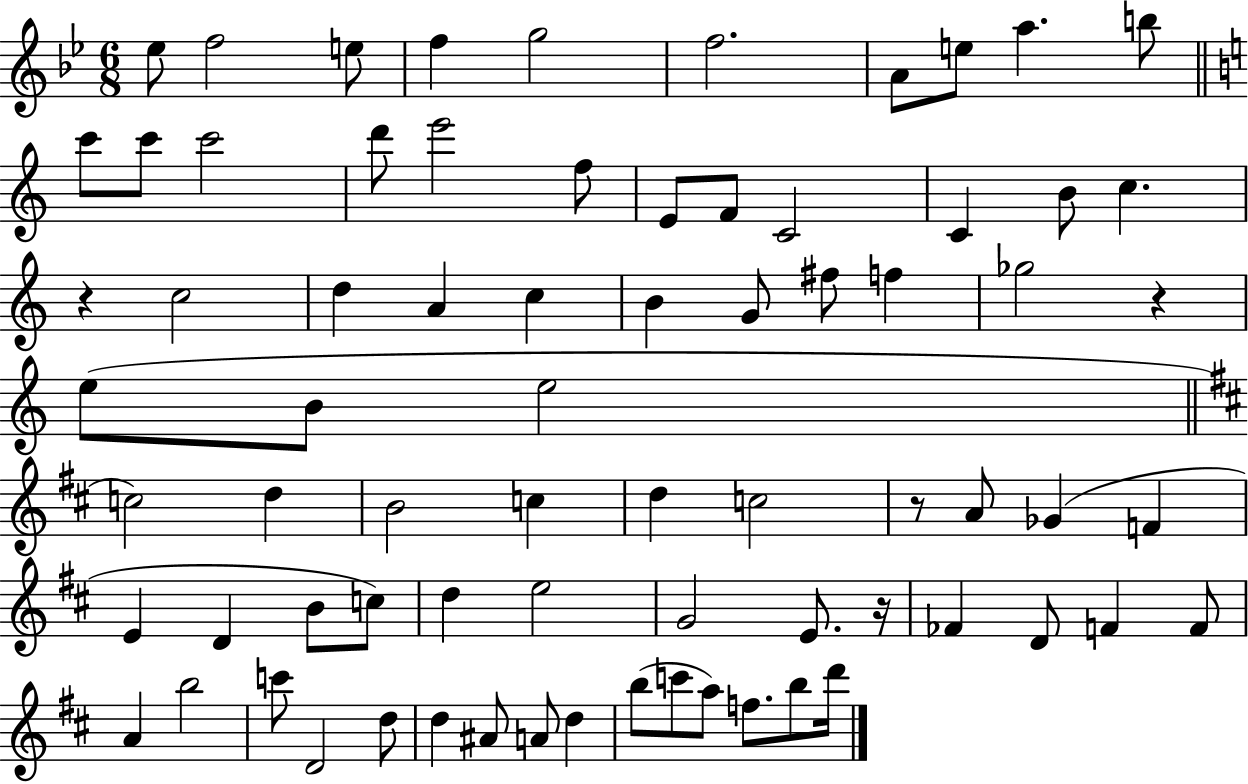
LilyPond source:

{
  \clef treble
  \numericTimeSignature
  \time 6/8
  \key bes \major
  ees''8 f''2 e''8 | f''4 g''2 | f''2. | a'8 e''8 a''4. b''8 | \break \bar "||" \break \key a \minor c'''8 c'''8 c'''2 | d'''8 e'''2 f''8 | e'8 f'8 c'2 | c'4 b'8 c''4. | \break r4 c''2 | d''4 a'4 c''4 | b'4 g'8 fis''8 f''4 | ges''2 r4 | \break e''8( b'8 e''2 | \bar "||" \break \key d \major c''2) d''4 | b'2 c''4 | d''4 c''2 | r8 a'8 ges'4( f'4 | \break e'4 d'4 b'8 c''8) | d''4 e''2 | g'2 e'8. r16 | fes'4 d'8 f'4 f'8 | \break a'4 b''2 | c'''8 d'2 d''8 | d''4 ais'8 a'8 d''4 | b''8( c'''8 a''8) f''8. b''8 d'''16 | \break \bar "|."
}